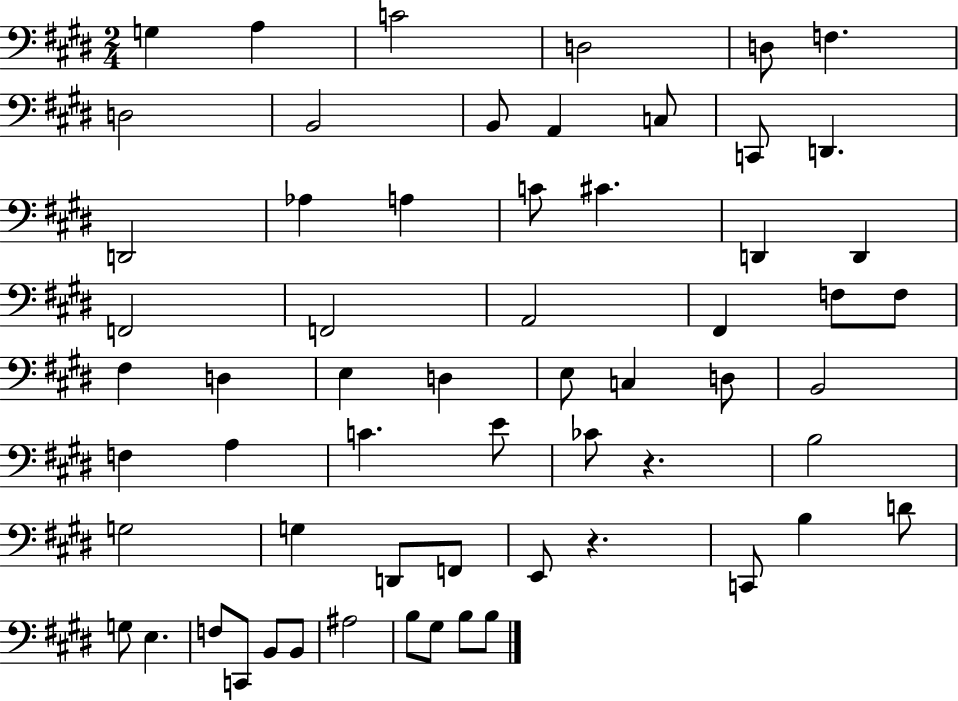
G3/q A3/q C4/h D3/h D3/e F3/q. D3/h B2/h B2/e A2/q C3/e C2/e D2/q. D2/h Ab3/q A3/q C4/e C#4/q. D2/q D2/q F2/h F2/h A2/h F#2/q F3/e F3/e F#3/q D3/q E3/q D3/q E3/e C3/q D3/e B2/h F3/q A3/q C4/q. E4/e Cb4/e R/q. B3/h G3/h G3/q D2/e F2/e E2/e R/q. C2/e B3/q D4/e G3/e E3/q. F3/e C2/e B2/e B2/e A#3/h B3/e G#3/e B3/e B3/e